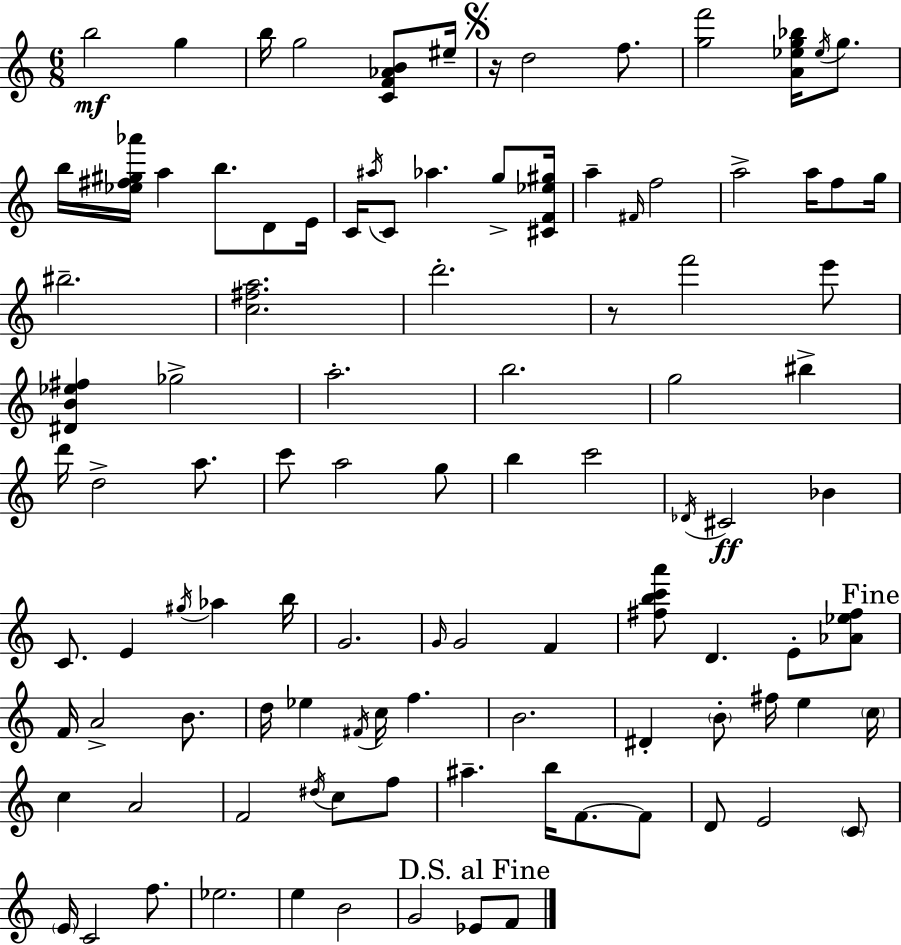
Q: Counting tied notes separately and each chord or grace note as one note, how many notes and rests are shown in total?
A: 104